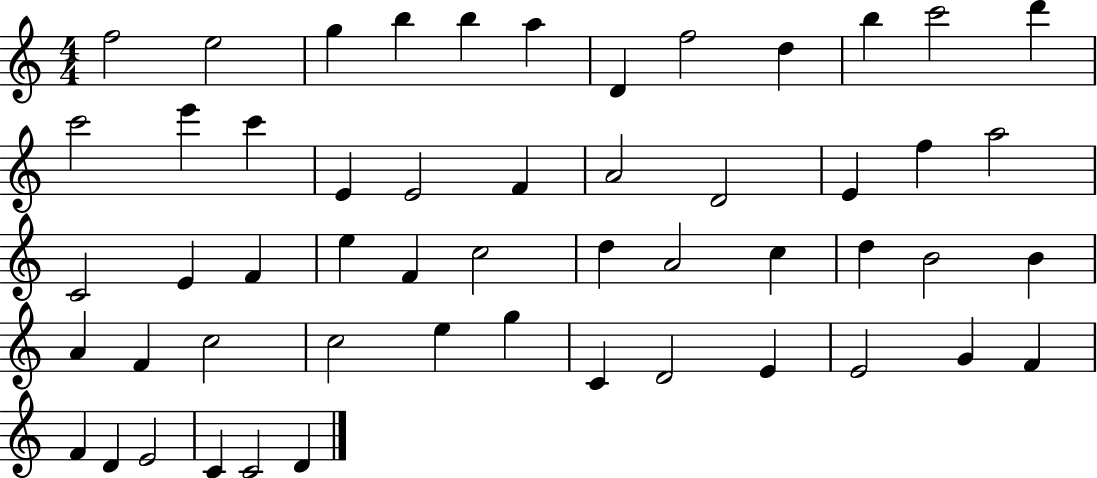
{
  \clef treble
  \numericTimeSignature
  \time 4/4
  \key c \major
  f''2 e''2 | g''4 b''4 b''4 a''4 | d'4 f''2 d''4 | b''4 c'''2 d'''4 | \break c'''2 e'''4 c'''4 | e'4 e'2 f'4 | a'2 d'2 | e'4 f''4 a''2 | \break c'2 e'4 f'4 | e''4 f'4 c''2 | d''4 a'2 c''4 | d''4 b'2 b'4 | \break a'4 f'4 c''2 | c''2 e''4 g''4 | c'4 d'2 e'4 | e'2 g'4 f'4 | \break f'4 d'4 e'2 | c'4 c'2 d'4 | \bar "|."
}